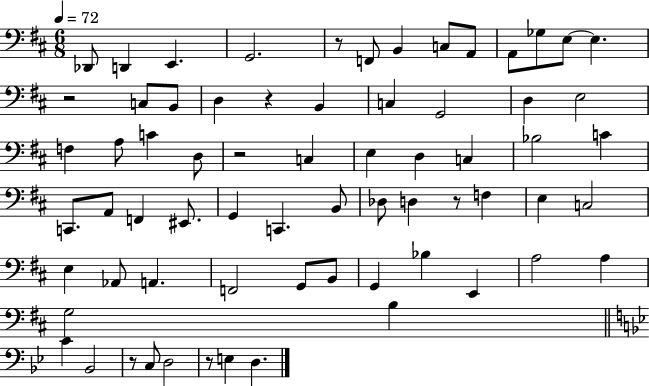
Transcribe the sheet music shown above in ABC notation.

X:1
T:
M:6/8
L:1/8
Q:1/4=72
K:D clef=bass
_D,, =D,,2 E,,3 | G,,6 | z =F,, B,,2 =C, A,, | A,, _G, E,- E,3 |
z4 =C, B,, | D,2 z2 B,,2 | =C,2 G,,4 | D,2 E,4 |
=F,2 A, =C2 D, | z4 =C,2 | E,2 D,2 =C,2 | _B,4 =C2 |
=C,,3/2 A,, =F,,2 ^E,,3/2 | G,,2 =C,,3 B,, | _D, =D,2 z =F,2 | E,2 =C,4 |
E,2 _A,, =A,,3 | =F,,4 G,, B,, | G,,2 _B,2 E,,2 | A,4 A,2 |
G,4 B,2 ||
K:Bb clef=bass
C2 B,,4 | z C, D,4 | z =E,2 D,3 |]